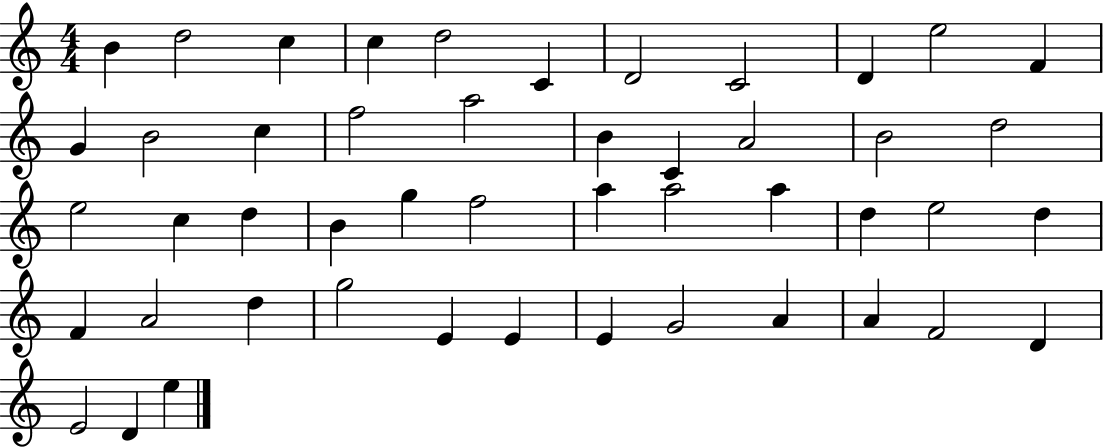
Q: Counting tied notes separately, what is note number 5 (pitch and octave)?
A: D5